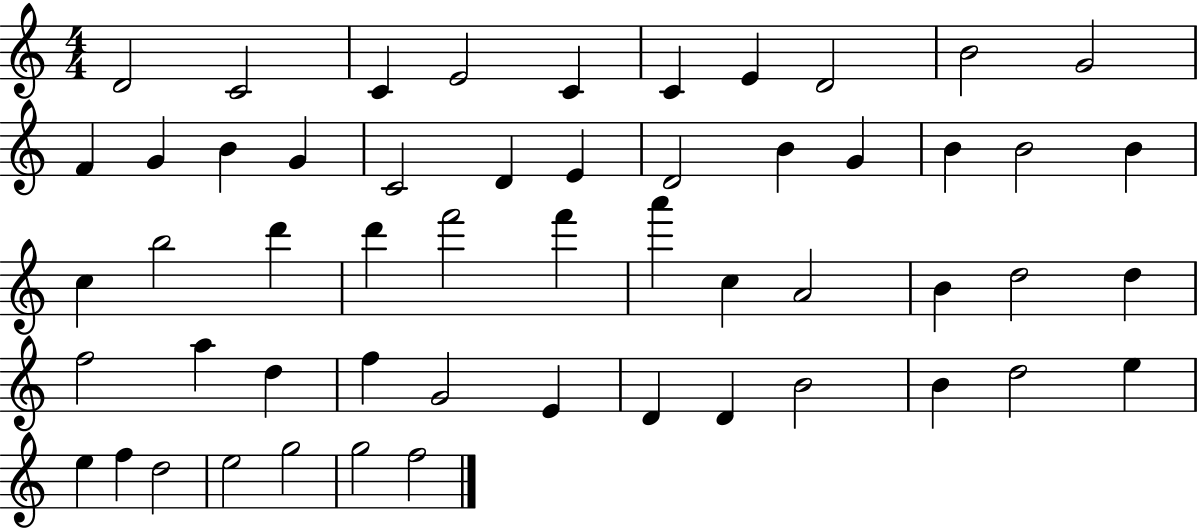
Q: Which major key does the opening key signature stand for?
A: C major